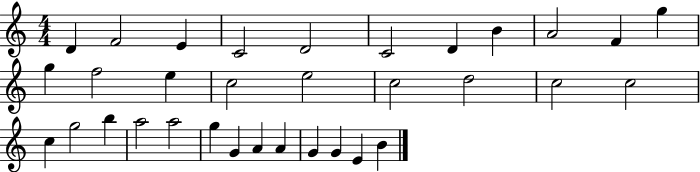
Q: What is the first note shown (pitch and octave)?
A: D4